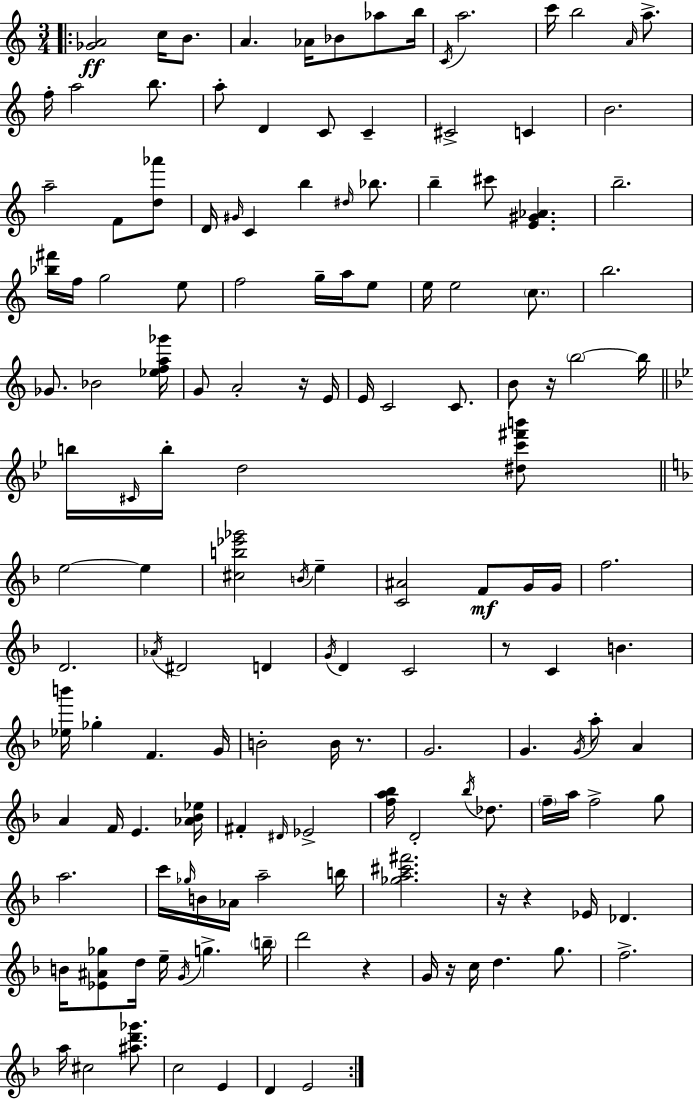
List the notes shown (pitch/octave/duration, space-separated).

[Gb4,A4]/h C5/s B4/e. A4/q. Ab4/s Bb4/e Ab5/e B5/s {C4/s} A5/h. C6/s B5/h {A4/s} A5/e. F5/s A5/h B5/e. A5/e D4/q C4/e C4/q C#4/h C4/q B4/h. A5/h F4/e [D5,Ab6]/e D4/s {G#4/s} C4/q B5/q {D#5/s} Bb5/e. B5/q C#6/e [E4,G#4,Ab4]/q. B5/h. [Bb5,F#6]/s F5/s G5/h E5/e F5/h G5/s A5/s E5/e E5/s E5/h C5/e. B5/h. Gb4/e. Bb4/h [Eb5,F5,A5,Gb6]/s G4/e A4/h R/s E4/s E4/s C4/h C4/e. B4/e R/s B5/h B5/s B5/s {C#4/s} B5/s D5/h [D#5,C6,F#6,B6]/e E5/h E5/q [C#5,B5,Eb6,Gb6]/h {B4/s} E5/q [C4,A#4]/h F4/e G4/s G4/s F5/h. D4/h. {Ab4/s} D#4/h D4/q {G4/s} D4/q C4/h R/e C4/q B4/q. [Eb5,B6]/s Gb5/q F4/q. G4/s B4/h B4/s R/e. G4/h. G4/q. {G4/s} A5/e A4/q A4/q F4/s E4/q. [Ab4,Bb4,Eb5]/s F#4/q {D#4/s} Eb4/h [F5,A5,Bb5]/s D4/h {Bb5/s} Db5/e. F5/s A5/s F5/h G5/e A5/h. C6/s {Gb5/s} B4/s Ab4/s A5/h B5/s [Gb5,A5,C#6,F#6]/h. R/s R/q Eb4/s Db4/q. B4/s [Eb4,A#4,Gb5]/e D5/s E5/s {G4/s} G5/q. B5/s D6/h R/q G4/s R/s C5/s D5/q. G5/e. F5/h. A5/s C#5/h [A#5,D6,Gb6]/e. C5/h E4/q D4/q E4/h